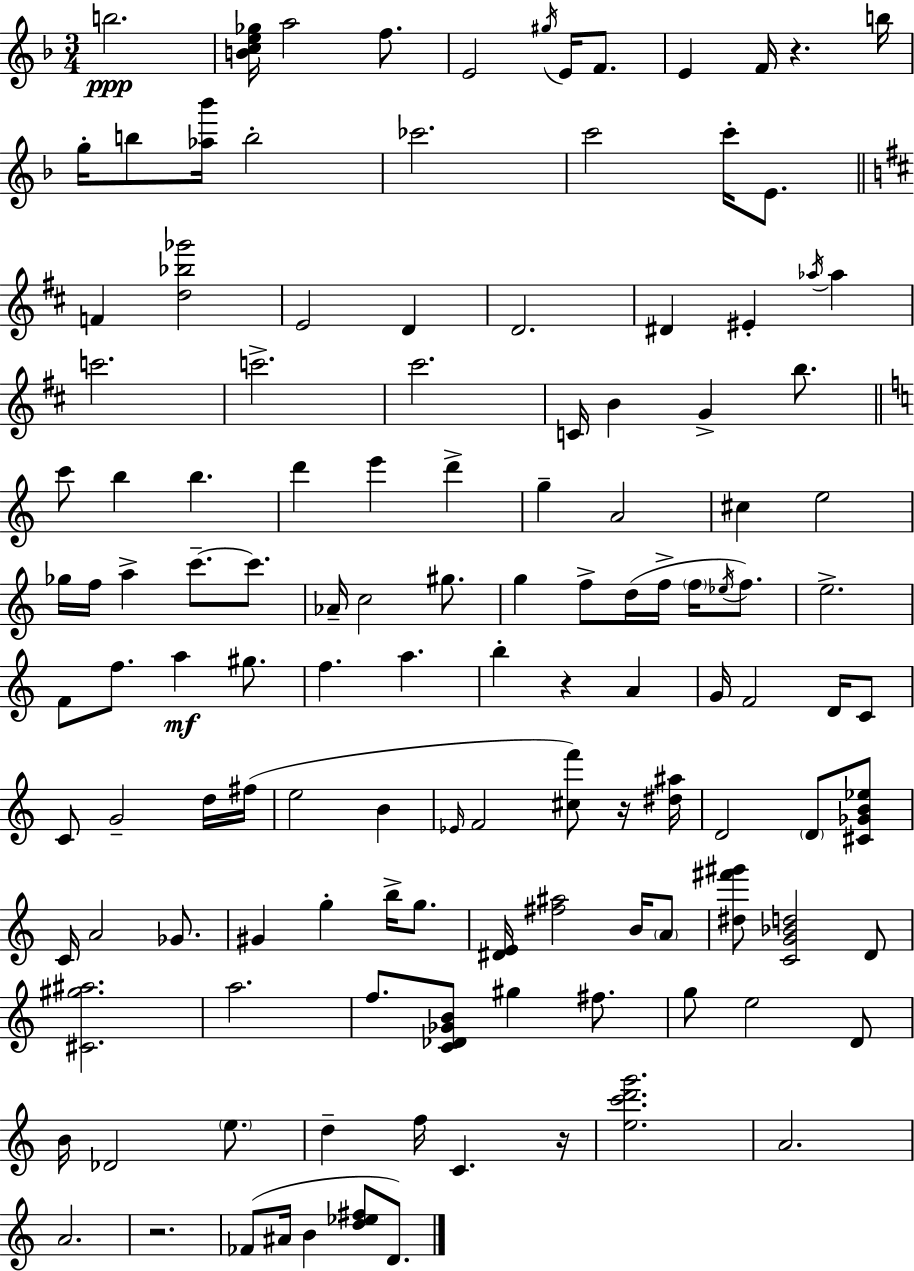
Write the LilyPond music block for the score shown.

{
  \clef treble
  \numericTimeSignature
  \time 3/4
  \key d \minor
  b''2.\ppp | <b' c'' e'' ges''>16 a''2 f''8. | e'2 \acciaccatura { gis''16 } e'16 f'8. | e'4 f'16 r4. b''16 | \break g''16-. b''8 <aes'' bes'''>16 b''2-. | ces'''2. | c'''2 c'''16-. e'8. | \bar "||" \break \key d \major f'4 <d'' bes'' ges'''>2 | e'2 d'4 | d'2. | dis'4 eis'4-. \acciaccatura { aes''16 } aes''4 | \break c'''2. | c'''2.-> | cis'''2. | c'16 b'4 g'4-> b''8. | \break \bar "||" \break \key a \minor c'''8 b''4 b''4. | d'''4 e'''4 d'''4-> | g''4-- a'2 | cis''4 e''2 | \break ges''16 f''16 a''4-> c'''8.--~ c'''8. | aes'16-- c''2 gis''8. | g''4 f''8-> d''16( f''16-> \parenthesize f''16 \acciaccatura { ees''16 }) f''8. | e''2.-> | \break f'8 f''8. a''4\mf gis''8. | f''4. a''4. | b''4-. r4 a'4 | g'16 f'2 d'16 c'8 | \break c'8 g'2-- d''16 fis''16( | e''2 b'4 | \grace { ees'16 } f'2 <cis'' f'''>8) r16 <dis'' ais''>16 | d'2 \parenthesize d'8 <cis' ges' b' ees''>8 | \break c'16 a'2 ges'8. | gis'4 g''4-. b''16-> g''8. | <dis' e'>16 <fis'' ais''>2 b'16 \parenthesize a'8 | <dis'' fis''' gis'''>8 <c' g' bes' d''>2 d'8 | \break <cis' gis'' ais''>2. | a''2. | f''8. <c' des' ges' b'>8 gis''4 fis''8. | g''8 e''2 d'8 | \break b'16 des'2 \parenthesize e''8. | d''4-- f''16 c'4. r16 | <e'' c''' d''' g'''>2. | a'2. | \break a'2. | r2. | fes'8( ais'16 b'4 <d'' ees'' fis''>8 d'8.) | \bar "|."
}